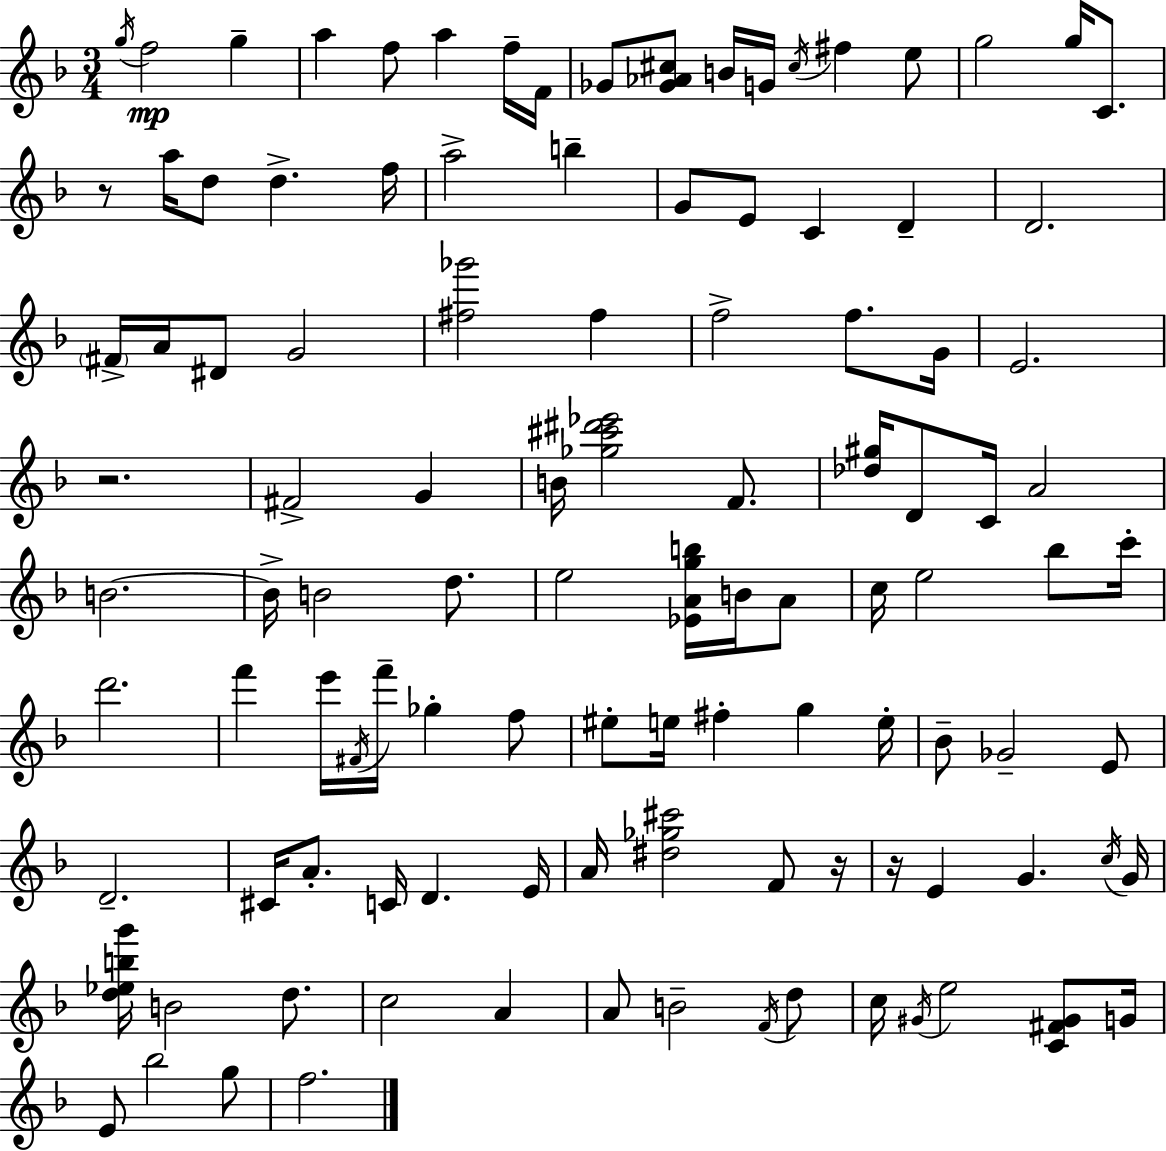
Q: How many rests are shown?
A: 4